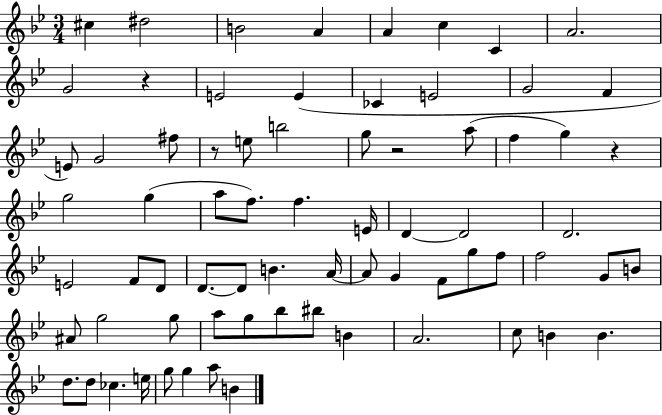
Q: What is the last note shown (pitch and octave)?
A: B4